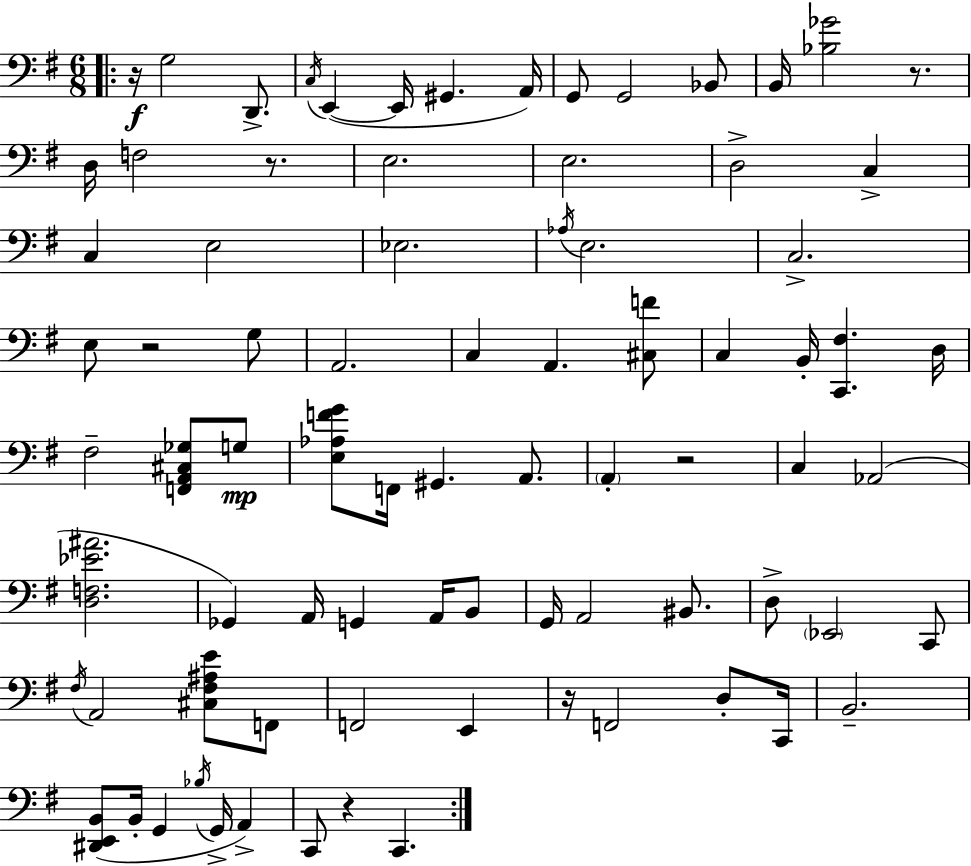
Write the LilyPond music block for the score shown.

{
  \clef bass
  \numericTimeSignature
  \time 6/8
  \key g \major
  \repeat volta 2 { \bar ".|:" r16\f g2 d,8.-> | \acciaccatura { c16 }( e,4~ e,16 gis,4. a,16) | g,8 g,2 bes,8 | b,16 <bes ges'>2 r8. | \break d16 f2 r8. | e2. | e2. | d2-> c4-> | \break c4 e2 | ees2. | \acciaccatura { aes16 } e2. | c2.-> | \break e8 r2 g8 | a,2. | c4 a,4. <cis f'>8 | c4 b,16-. <c, fis>4. d16 | \break fis2-- <f, a, cis ges>8 g8\mp | <e aes f' g'>8 f,16 gis,4. a,8. | \parenthesize a,4-. r2 | c4 aes,2( | \break <d f ees' ais'>2. | ges,4) a,16 g,4 a,16 b,8 | g,16 a,2 bis,8. | d8-> \parenthesize ees,2 c,8 | \break \acciaccatura { fis16 } a,2 <cis fis ais e'>8 f,8 | f,2 e,4 | r16 f,2 d8-. c,16 | b,2.-- | \break <dis, e, b,>8( b,16-. g,4 \acciaccatura { bes16 } g,16-> a,4->) | c,8 r4 c,4. | }
}